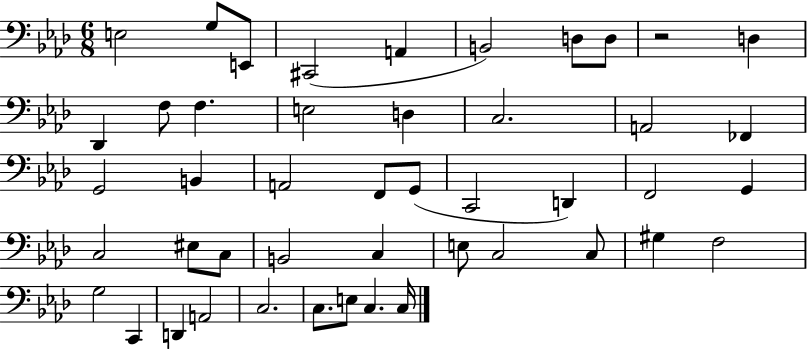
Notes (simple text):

E3/h G3/e E2/e C#2/h A2/q B2/h D3/e D3/e R/h D3/q Db2/q F3/e F3/q. E3/h D3/q C3/h. A2/h Fb2/q G2/h B2/q A2/h F2/e G2/e C2/h D2/q F2/h G2/q C3/h E#3/e C3/e B2/h C3/q E3/e C3/h C3/e G#3/q F3/h G3/h C2/q D2/q A2/h C3/h. C3/e. E3/e C3/q. C3/s